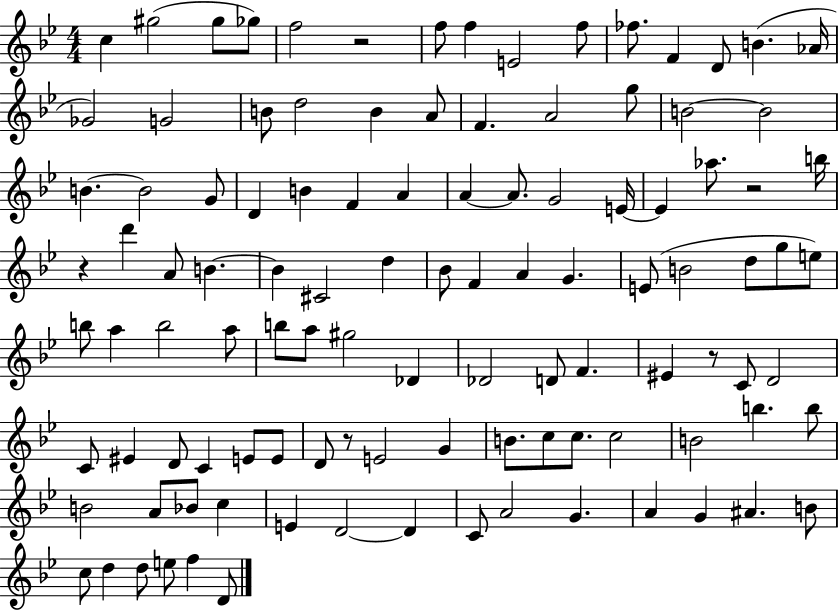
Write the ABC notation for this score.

X:1
T:
M:4/4
L:1/8
K:Bb
c2 (^g4 ^g _g) | f4 z4 | f f2 =E4 f | _f3/2 =F2 D (=B3 _A/2 |
_G4) =G4 | =B d4 =B2 A | F3 A4 g | =B4- =B4 |
=B3- =B4 G | D2 =B2 F2 A2 | A2- A3/2 G4 =E/2- | =E2 _a3/2 z4 =b/2 |
z2 d'2 A =B3- | =B2 ^C4 d2 | B F2 A2 G3 | (=E =B4 d g =e) |
=b a2 =b4 a | =b a ^g4 _D2 | _D4 =D F3 | ^E2 z C D4 |
C ^E2 D C2 =E =E | D z =E4 G2 | =B3/2 c c3/2 c4 | =B4 =b3 =b |
=B4 A _B c2 | =E2 D4- D2 | C A4 G3 | A2 G2 ^A3 =B |
c d2 d =e f2 D |]